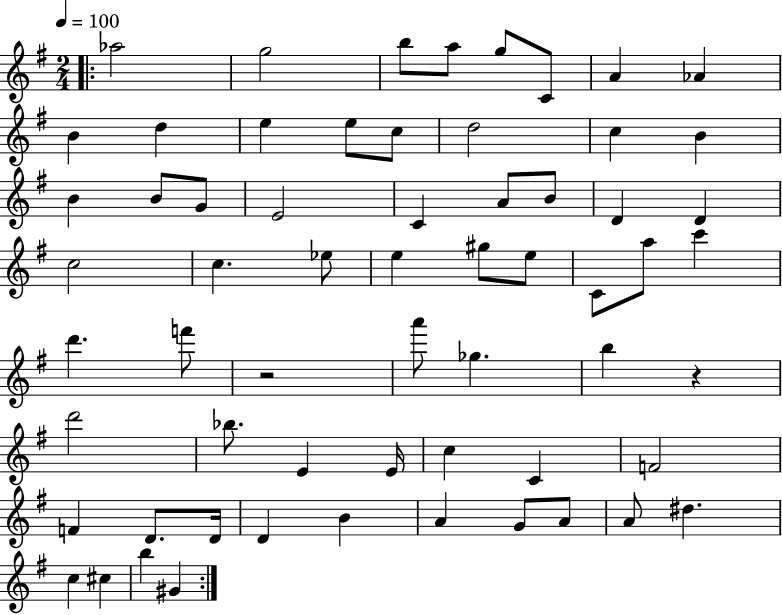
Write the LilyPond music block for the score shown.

{
  \clef treble
  \numericTimeSignature
  \time 2/4
  \key g \major
  \tempo 4 = 100
  \repeat volta 2 { \bar ".|:" aes''2 | g''2 | b''8 a''8 g''8 c'8 | a'4 aes'4 | \break b'4 d''4 | e''4 e''8 c''8 | d''2 | c''4 b'4 | \break b'4 b'8 g'8 | e'2 | c'4 a'8 b'8 | d'4 d'4 | \break c''2 | c''4. ees''8 | e''4 gis''8 e''8 | c'8 a''8 c'''4 | \break d'''4. f'''8 | r2 | a'''8 ges''4. | b''4 r4 | \break d'''2 | bes''8. e'4 e'16 | c''4 c'4 | f'2 | \break f'4 d'8. d'16 | d'4 b'4 | a'4 g'8 a'8 | a'8 dis''4. | \break c''4 cis''4 | b''4 gis'4 | }
}